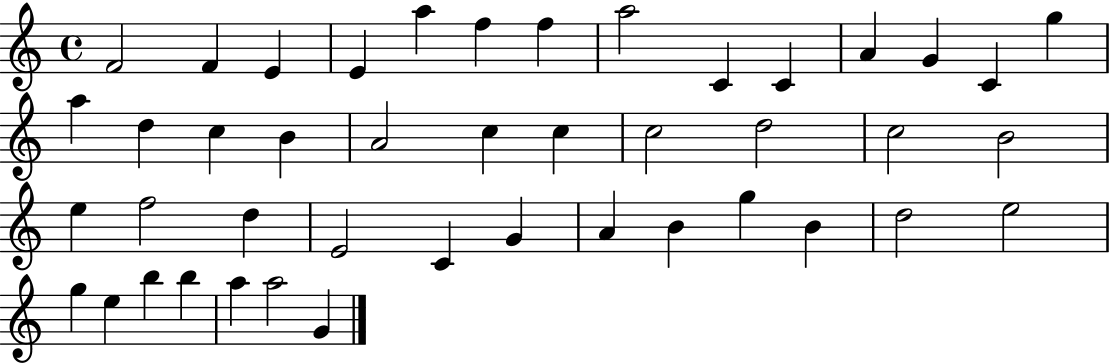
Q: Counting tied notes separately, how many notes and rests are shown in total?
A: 44